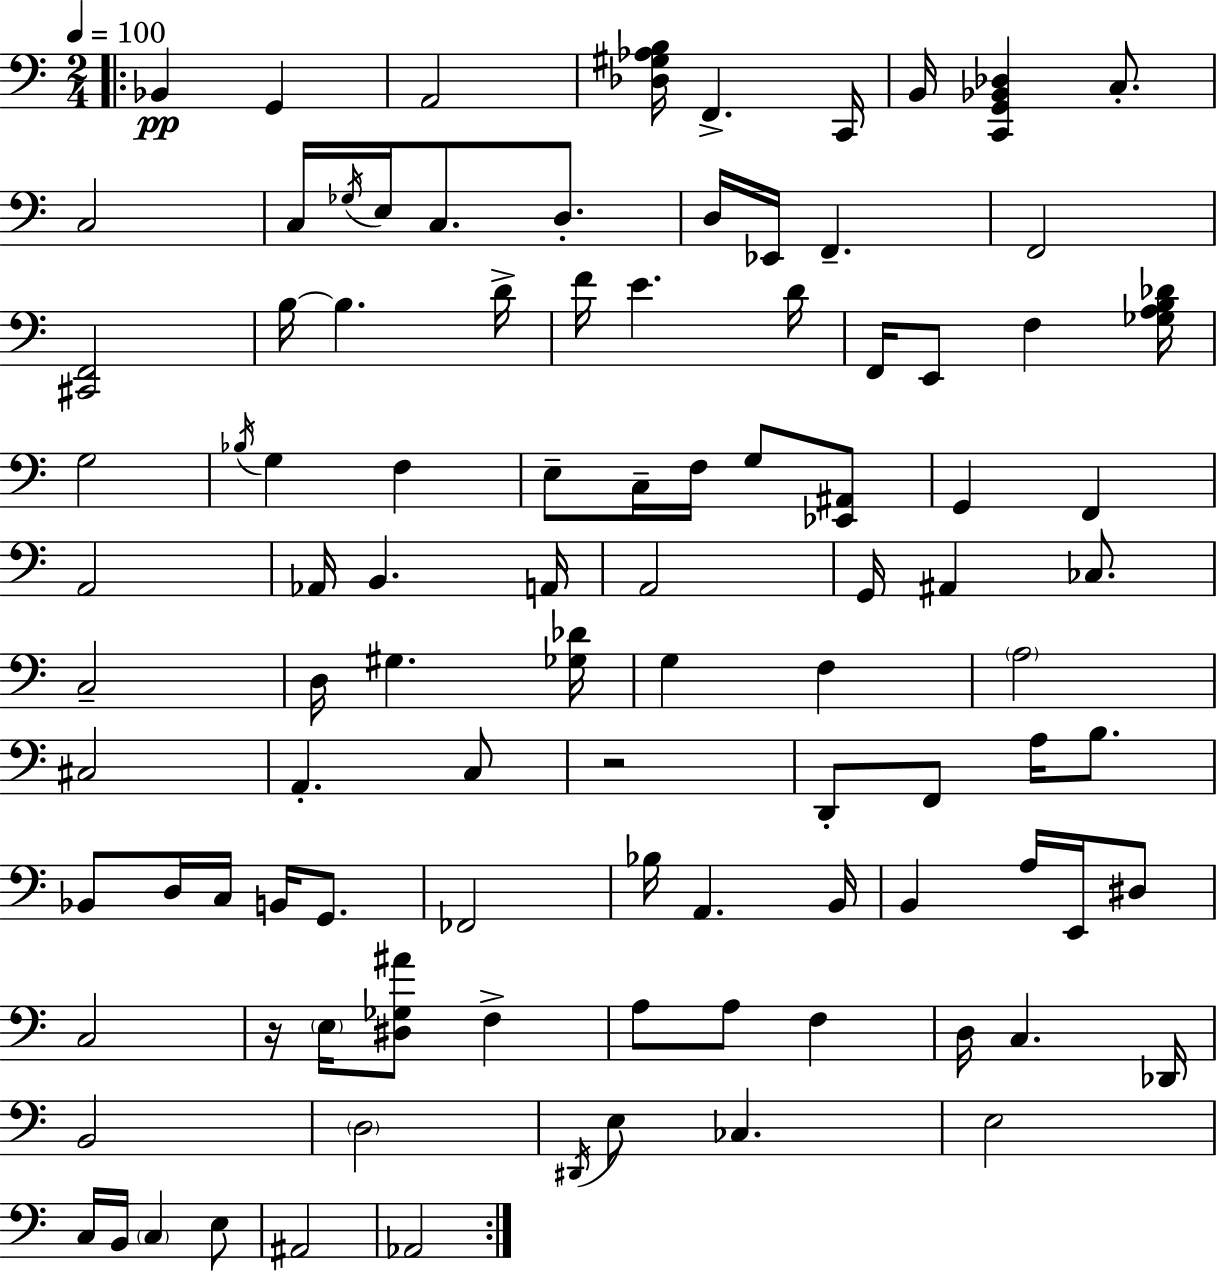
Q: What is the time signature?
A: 2/4